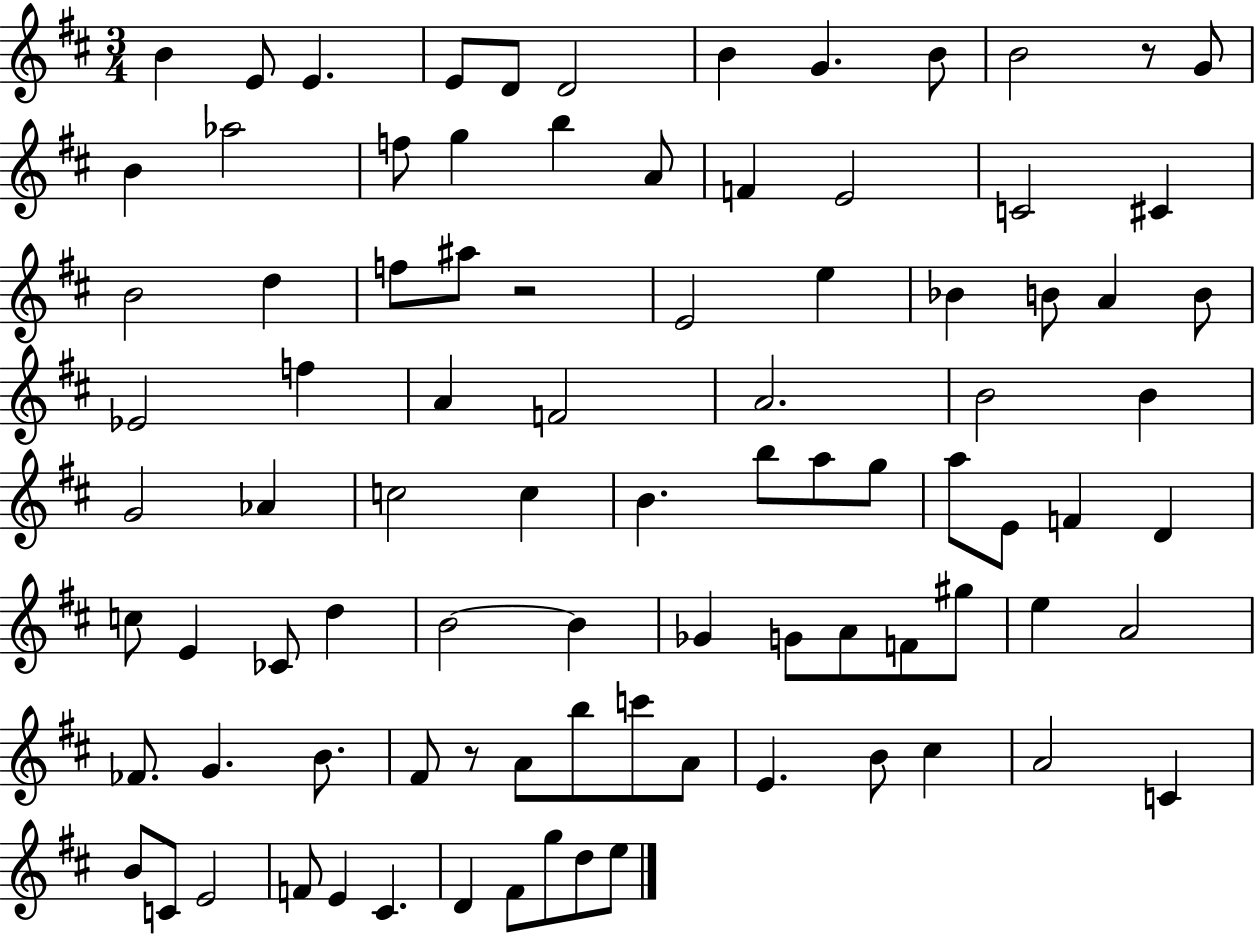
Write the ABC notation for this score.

X:1
T:
M:3/4
L:1/8
K:D
B2 E E3 | E D D4 | B2 G3 B | B4 z G |
B2 _a4 | =f g2 b2 A | =F2 E4 | =C4 ^C2 |
B4 d2 | =f ^a z4 | E4 e2 | _B2 =B A2 =B |
_E4 =f2 | A2 =F4 | A6 | B4 B2 |
G4 _A2 | =c4 =c2 | B3 b a g | a E =F2 D2 |
=c E2 _C d2 | B4- B2 | _G2 =G A =F ^g | e2 A4 |
_F3/2 G3 B3/2 | F z A b =c' A | E3 B c2 | A4 =C2 |
B =C E4 | =F E2 C3 | D2 F g d e |]